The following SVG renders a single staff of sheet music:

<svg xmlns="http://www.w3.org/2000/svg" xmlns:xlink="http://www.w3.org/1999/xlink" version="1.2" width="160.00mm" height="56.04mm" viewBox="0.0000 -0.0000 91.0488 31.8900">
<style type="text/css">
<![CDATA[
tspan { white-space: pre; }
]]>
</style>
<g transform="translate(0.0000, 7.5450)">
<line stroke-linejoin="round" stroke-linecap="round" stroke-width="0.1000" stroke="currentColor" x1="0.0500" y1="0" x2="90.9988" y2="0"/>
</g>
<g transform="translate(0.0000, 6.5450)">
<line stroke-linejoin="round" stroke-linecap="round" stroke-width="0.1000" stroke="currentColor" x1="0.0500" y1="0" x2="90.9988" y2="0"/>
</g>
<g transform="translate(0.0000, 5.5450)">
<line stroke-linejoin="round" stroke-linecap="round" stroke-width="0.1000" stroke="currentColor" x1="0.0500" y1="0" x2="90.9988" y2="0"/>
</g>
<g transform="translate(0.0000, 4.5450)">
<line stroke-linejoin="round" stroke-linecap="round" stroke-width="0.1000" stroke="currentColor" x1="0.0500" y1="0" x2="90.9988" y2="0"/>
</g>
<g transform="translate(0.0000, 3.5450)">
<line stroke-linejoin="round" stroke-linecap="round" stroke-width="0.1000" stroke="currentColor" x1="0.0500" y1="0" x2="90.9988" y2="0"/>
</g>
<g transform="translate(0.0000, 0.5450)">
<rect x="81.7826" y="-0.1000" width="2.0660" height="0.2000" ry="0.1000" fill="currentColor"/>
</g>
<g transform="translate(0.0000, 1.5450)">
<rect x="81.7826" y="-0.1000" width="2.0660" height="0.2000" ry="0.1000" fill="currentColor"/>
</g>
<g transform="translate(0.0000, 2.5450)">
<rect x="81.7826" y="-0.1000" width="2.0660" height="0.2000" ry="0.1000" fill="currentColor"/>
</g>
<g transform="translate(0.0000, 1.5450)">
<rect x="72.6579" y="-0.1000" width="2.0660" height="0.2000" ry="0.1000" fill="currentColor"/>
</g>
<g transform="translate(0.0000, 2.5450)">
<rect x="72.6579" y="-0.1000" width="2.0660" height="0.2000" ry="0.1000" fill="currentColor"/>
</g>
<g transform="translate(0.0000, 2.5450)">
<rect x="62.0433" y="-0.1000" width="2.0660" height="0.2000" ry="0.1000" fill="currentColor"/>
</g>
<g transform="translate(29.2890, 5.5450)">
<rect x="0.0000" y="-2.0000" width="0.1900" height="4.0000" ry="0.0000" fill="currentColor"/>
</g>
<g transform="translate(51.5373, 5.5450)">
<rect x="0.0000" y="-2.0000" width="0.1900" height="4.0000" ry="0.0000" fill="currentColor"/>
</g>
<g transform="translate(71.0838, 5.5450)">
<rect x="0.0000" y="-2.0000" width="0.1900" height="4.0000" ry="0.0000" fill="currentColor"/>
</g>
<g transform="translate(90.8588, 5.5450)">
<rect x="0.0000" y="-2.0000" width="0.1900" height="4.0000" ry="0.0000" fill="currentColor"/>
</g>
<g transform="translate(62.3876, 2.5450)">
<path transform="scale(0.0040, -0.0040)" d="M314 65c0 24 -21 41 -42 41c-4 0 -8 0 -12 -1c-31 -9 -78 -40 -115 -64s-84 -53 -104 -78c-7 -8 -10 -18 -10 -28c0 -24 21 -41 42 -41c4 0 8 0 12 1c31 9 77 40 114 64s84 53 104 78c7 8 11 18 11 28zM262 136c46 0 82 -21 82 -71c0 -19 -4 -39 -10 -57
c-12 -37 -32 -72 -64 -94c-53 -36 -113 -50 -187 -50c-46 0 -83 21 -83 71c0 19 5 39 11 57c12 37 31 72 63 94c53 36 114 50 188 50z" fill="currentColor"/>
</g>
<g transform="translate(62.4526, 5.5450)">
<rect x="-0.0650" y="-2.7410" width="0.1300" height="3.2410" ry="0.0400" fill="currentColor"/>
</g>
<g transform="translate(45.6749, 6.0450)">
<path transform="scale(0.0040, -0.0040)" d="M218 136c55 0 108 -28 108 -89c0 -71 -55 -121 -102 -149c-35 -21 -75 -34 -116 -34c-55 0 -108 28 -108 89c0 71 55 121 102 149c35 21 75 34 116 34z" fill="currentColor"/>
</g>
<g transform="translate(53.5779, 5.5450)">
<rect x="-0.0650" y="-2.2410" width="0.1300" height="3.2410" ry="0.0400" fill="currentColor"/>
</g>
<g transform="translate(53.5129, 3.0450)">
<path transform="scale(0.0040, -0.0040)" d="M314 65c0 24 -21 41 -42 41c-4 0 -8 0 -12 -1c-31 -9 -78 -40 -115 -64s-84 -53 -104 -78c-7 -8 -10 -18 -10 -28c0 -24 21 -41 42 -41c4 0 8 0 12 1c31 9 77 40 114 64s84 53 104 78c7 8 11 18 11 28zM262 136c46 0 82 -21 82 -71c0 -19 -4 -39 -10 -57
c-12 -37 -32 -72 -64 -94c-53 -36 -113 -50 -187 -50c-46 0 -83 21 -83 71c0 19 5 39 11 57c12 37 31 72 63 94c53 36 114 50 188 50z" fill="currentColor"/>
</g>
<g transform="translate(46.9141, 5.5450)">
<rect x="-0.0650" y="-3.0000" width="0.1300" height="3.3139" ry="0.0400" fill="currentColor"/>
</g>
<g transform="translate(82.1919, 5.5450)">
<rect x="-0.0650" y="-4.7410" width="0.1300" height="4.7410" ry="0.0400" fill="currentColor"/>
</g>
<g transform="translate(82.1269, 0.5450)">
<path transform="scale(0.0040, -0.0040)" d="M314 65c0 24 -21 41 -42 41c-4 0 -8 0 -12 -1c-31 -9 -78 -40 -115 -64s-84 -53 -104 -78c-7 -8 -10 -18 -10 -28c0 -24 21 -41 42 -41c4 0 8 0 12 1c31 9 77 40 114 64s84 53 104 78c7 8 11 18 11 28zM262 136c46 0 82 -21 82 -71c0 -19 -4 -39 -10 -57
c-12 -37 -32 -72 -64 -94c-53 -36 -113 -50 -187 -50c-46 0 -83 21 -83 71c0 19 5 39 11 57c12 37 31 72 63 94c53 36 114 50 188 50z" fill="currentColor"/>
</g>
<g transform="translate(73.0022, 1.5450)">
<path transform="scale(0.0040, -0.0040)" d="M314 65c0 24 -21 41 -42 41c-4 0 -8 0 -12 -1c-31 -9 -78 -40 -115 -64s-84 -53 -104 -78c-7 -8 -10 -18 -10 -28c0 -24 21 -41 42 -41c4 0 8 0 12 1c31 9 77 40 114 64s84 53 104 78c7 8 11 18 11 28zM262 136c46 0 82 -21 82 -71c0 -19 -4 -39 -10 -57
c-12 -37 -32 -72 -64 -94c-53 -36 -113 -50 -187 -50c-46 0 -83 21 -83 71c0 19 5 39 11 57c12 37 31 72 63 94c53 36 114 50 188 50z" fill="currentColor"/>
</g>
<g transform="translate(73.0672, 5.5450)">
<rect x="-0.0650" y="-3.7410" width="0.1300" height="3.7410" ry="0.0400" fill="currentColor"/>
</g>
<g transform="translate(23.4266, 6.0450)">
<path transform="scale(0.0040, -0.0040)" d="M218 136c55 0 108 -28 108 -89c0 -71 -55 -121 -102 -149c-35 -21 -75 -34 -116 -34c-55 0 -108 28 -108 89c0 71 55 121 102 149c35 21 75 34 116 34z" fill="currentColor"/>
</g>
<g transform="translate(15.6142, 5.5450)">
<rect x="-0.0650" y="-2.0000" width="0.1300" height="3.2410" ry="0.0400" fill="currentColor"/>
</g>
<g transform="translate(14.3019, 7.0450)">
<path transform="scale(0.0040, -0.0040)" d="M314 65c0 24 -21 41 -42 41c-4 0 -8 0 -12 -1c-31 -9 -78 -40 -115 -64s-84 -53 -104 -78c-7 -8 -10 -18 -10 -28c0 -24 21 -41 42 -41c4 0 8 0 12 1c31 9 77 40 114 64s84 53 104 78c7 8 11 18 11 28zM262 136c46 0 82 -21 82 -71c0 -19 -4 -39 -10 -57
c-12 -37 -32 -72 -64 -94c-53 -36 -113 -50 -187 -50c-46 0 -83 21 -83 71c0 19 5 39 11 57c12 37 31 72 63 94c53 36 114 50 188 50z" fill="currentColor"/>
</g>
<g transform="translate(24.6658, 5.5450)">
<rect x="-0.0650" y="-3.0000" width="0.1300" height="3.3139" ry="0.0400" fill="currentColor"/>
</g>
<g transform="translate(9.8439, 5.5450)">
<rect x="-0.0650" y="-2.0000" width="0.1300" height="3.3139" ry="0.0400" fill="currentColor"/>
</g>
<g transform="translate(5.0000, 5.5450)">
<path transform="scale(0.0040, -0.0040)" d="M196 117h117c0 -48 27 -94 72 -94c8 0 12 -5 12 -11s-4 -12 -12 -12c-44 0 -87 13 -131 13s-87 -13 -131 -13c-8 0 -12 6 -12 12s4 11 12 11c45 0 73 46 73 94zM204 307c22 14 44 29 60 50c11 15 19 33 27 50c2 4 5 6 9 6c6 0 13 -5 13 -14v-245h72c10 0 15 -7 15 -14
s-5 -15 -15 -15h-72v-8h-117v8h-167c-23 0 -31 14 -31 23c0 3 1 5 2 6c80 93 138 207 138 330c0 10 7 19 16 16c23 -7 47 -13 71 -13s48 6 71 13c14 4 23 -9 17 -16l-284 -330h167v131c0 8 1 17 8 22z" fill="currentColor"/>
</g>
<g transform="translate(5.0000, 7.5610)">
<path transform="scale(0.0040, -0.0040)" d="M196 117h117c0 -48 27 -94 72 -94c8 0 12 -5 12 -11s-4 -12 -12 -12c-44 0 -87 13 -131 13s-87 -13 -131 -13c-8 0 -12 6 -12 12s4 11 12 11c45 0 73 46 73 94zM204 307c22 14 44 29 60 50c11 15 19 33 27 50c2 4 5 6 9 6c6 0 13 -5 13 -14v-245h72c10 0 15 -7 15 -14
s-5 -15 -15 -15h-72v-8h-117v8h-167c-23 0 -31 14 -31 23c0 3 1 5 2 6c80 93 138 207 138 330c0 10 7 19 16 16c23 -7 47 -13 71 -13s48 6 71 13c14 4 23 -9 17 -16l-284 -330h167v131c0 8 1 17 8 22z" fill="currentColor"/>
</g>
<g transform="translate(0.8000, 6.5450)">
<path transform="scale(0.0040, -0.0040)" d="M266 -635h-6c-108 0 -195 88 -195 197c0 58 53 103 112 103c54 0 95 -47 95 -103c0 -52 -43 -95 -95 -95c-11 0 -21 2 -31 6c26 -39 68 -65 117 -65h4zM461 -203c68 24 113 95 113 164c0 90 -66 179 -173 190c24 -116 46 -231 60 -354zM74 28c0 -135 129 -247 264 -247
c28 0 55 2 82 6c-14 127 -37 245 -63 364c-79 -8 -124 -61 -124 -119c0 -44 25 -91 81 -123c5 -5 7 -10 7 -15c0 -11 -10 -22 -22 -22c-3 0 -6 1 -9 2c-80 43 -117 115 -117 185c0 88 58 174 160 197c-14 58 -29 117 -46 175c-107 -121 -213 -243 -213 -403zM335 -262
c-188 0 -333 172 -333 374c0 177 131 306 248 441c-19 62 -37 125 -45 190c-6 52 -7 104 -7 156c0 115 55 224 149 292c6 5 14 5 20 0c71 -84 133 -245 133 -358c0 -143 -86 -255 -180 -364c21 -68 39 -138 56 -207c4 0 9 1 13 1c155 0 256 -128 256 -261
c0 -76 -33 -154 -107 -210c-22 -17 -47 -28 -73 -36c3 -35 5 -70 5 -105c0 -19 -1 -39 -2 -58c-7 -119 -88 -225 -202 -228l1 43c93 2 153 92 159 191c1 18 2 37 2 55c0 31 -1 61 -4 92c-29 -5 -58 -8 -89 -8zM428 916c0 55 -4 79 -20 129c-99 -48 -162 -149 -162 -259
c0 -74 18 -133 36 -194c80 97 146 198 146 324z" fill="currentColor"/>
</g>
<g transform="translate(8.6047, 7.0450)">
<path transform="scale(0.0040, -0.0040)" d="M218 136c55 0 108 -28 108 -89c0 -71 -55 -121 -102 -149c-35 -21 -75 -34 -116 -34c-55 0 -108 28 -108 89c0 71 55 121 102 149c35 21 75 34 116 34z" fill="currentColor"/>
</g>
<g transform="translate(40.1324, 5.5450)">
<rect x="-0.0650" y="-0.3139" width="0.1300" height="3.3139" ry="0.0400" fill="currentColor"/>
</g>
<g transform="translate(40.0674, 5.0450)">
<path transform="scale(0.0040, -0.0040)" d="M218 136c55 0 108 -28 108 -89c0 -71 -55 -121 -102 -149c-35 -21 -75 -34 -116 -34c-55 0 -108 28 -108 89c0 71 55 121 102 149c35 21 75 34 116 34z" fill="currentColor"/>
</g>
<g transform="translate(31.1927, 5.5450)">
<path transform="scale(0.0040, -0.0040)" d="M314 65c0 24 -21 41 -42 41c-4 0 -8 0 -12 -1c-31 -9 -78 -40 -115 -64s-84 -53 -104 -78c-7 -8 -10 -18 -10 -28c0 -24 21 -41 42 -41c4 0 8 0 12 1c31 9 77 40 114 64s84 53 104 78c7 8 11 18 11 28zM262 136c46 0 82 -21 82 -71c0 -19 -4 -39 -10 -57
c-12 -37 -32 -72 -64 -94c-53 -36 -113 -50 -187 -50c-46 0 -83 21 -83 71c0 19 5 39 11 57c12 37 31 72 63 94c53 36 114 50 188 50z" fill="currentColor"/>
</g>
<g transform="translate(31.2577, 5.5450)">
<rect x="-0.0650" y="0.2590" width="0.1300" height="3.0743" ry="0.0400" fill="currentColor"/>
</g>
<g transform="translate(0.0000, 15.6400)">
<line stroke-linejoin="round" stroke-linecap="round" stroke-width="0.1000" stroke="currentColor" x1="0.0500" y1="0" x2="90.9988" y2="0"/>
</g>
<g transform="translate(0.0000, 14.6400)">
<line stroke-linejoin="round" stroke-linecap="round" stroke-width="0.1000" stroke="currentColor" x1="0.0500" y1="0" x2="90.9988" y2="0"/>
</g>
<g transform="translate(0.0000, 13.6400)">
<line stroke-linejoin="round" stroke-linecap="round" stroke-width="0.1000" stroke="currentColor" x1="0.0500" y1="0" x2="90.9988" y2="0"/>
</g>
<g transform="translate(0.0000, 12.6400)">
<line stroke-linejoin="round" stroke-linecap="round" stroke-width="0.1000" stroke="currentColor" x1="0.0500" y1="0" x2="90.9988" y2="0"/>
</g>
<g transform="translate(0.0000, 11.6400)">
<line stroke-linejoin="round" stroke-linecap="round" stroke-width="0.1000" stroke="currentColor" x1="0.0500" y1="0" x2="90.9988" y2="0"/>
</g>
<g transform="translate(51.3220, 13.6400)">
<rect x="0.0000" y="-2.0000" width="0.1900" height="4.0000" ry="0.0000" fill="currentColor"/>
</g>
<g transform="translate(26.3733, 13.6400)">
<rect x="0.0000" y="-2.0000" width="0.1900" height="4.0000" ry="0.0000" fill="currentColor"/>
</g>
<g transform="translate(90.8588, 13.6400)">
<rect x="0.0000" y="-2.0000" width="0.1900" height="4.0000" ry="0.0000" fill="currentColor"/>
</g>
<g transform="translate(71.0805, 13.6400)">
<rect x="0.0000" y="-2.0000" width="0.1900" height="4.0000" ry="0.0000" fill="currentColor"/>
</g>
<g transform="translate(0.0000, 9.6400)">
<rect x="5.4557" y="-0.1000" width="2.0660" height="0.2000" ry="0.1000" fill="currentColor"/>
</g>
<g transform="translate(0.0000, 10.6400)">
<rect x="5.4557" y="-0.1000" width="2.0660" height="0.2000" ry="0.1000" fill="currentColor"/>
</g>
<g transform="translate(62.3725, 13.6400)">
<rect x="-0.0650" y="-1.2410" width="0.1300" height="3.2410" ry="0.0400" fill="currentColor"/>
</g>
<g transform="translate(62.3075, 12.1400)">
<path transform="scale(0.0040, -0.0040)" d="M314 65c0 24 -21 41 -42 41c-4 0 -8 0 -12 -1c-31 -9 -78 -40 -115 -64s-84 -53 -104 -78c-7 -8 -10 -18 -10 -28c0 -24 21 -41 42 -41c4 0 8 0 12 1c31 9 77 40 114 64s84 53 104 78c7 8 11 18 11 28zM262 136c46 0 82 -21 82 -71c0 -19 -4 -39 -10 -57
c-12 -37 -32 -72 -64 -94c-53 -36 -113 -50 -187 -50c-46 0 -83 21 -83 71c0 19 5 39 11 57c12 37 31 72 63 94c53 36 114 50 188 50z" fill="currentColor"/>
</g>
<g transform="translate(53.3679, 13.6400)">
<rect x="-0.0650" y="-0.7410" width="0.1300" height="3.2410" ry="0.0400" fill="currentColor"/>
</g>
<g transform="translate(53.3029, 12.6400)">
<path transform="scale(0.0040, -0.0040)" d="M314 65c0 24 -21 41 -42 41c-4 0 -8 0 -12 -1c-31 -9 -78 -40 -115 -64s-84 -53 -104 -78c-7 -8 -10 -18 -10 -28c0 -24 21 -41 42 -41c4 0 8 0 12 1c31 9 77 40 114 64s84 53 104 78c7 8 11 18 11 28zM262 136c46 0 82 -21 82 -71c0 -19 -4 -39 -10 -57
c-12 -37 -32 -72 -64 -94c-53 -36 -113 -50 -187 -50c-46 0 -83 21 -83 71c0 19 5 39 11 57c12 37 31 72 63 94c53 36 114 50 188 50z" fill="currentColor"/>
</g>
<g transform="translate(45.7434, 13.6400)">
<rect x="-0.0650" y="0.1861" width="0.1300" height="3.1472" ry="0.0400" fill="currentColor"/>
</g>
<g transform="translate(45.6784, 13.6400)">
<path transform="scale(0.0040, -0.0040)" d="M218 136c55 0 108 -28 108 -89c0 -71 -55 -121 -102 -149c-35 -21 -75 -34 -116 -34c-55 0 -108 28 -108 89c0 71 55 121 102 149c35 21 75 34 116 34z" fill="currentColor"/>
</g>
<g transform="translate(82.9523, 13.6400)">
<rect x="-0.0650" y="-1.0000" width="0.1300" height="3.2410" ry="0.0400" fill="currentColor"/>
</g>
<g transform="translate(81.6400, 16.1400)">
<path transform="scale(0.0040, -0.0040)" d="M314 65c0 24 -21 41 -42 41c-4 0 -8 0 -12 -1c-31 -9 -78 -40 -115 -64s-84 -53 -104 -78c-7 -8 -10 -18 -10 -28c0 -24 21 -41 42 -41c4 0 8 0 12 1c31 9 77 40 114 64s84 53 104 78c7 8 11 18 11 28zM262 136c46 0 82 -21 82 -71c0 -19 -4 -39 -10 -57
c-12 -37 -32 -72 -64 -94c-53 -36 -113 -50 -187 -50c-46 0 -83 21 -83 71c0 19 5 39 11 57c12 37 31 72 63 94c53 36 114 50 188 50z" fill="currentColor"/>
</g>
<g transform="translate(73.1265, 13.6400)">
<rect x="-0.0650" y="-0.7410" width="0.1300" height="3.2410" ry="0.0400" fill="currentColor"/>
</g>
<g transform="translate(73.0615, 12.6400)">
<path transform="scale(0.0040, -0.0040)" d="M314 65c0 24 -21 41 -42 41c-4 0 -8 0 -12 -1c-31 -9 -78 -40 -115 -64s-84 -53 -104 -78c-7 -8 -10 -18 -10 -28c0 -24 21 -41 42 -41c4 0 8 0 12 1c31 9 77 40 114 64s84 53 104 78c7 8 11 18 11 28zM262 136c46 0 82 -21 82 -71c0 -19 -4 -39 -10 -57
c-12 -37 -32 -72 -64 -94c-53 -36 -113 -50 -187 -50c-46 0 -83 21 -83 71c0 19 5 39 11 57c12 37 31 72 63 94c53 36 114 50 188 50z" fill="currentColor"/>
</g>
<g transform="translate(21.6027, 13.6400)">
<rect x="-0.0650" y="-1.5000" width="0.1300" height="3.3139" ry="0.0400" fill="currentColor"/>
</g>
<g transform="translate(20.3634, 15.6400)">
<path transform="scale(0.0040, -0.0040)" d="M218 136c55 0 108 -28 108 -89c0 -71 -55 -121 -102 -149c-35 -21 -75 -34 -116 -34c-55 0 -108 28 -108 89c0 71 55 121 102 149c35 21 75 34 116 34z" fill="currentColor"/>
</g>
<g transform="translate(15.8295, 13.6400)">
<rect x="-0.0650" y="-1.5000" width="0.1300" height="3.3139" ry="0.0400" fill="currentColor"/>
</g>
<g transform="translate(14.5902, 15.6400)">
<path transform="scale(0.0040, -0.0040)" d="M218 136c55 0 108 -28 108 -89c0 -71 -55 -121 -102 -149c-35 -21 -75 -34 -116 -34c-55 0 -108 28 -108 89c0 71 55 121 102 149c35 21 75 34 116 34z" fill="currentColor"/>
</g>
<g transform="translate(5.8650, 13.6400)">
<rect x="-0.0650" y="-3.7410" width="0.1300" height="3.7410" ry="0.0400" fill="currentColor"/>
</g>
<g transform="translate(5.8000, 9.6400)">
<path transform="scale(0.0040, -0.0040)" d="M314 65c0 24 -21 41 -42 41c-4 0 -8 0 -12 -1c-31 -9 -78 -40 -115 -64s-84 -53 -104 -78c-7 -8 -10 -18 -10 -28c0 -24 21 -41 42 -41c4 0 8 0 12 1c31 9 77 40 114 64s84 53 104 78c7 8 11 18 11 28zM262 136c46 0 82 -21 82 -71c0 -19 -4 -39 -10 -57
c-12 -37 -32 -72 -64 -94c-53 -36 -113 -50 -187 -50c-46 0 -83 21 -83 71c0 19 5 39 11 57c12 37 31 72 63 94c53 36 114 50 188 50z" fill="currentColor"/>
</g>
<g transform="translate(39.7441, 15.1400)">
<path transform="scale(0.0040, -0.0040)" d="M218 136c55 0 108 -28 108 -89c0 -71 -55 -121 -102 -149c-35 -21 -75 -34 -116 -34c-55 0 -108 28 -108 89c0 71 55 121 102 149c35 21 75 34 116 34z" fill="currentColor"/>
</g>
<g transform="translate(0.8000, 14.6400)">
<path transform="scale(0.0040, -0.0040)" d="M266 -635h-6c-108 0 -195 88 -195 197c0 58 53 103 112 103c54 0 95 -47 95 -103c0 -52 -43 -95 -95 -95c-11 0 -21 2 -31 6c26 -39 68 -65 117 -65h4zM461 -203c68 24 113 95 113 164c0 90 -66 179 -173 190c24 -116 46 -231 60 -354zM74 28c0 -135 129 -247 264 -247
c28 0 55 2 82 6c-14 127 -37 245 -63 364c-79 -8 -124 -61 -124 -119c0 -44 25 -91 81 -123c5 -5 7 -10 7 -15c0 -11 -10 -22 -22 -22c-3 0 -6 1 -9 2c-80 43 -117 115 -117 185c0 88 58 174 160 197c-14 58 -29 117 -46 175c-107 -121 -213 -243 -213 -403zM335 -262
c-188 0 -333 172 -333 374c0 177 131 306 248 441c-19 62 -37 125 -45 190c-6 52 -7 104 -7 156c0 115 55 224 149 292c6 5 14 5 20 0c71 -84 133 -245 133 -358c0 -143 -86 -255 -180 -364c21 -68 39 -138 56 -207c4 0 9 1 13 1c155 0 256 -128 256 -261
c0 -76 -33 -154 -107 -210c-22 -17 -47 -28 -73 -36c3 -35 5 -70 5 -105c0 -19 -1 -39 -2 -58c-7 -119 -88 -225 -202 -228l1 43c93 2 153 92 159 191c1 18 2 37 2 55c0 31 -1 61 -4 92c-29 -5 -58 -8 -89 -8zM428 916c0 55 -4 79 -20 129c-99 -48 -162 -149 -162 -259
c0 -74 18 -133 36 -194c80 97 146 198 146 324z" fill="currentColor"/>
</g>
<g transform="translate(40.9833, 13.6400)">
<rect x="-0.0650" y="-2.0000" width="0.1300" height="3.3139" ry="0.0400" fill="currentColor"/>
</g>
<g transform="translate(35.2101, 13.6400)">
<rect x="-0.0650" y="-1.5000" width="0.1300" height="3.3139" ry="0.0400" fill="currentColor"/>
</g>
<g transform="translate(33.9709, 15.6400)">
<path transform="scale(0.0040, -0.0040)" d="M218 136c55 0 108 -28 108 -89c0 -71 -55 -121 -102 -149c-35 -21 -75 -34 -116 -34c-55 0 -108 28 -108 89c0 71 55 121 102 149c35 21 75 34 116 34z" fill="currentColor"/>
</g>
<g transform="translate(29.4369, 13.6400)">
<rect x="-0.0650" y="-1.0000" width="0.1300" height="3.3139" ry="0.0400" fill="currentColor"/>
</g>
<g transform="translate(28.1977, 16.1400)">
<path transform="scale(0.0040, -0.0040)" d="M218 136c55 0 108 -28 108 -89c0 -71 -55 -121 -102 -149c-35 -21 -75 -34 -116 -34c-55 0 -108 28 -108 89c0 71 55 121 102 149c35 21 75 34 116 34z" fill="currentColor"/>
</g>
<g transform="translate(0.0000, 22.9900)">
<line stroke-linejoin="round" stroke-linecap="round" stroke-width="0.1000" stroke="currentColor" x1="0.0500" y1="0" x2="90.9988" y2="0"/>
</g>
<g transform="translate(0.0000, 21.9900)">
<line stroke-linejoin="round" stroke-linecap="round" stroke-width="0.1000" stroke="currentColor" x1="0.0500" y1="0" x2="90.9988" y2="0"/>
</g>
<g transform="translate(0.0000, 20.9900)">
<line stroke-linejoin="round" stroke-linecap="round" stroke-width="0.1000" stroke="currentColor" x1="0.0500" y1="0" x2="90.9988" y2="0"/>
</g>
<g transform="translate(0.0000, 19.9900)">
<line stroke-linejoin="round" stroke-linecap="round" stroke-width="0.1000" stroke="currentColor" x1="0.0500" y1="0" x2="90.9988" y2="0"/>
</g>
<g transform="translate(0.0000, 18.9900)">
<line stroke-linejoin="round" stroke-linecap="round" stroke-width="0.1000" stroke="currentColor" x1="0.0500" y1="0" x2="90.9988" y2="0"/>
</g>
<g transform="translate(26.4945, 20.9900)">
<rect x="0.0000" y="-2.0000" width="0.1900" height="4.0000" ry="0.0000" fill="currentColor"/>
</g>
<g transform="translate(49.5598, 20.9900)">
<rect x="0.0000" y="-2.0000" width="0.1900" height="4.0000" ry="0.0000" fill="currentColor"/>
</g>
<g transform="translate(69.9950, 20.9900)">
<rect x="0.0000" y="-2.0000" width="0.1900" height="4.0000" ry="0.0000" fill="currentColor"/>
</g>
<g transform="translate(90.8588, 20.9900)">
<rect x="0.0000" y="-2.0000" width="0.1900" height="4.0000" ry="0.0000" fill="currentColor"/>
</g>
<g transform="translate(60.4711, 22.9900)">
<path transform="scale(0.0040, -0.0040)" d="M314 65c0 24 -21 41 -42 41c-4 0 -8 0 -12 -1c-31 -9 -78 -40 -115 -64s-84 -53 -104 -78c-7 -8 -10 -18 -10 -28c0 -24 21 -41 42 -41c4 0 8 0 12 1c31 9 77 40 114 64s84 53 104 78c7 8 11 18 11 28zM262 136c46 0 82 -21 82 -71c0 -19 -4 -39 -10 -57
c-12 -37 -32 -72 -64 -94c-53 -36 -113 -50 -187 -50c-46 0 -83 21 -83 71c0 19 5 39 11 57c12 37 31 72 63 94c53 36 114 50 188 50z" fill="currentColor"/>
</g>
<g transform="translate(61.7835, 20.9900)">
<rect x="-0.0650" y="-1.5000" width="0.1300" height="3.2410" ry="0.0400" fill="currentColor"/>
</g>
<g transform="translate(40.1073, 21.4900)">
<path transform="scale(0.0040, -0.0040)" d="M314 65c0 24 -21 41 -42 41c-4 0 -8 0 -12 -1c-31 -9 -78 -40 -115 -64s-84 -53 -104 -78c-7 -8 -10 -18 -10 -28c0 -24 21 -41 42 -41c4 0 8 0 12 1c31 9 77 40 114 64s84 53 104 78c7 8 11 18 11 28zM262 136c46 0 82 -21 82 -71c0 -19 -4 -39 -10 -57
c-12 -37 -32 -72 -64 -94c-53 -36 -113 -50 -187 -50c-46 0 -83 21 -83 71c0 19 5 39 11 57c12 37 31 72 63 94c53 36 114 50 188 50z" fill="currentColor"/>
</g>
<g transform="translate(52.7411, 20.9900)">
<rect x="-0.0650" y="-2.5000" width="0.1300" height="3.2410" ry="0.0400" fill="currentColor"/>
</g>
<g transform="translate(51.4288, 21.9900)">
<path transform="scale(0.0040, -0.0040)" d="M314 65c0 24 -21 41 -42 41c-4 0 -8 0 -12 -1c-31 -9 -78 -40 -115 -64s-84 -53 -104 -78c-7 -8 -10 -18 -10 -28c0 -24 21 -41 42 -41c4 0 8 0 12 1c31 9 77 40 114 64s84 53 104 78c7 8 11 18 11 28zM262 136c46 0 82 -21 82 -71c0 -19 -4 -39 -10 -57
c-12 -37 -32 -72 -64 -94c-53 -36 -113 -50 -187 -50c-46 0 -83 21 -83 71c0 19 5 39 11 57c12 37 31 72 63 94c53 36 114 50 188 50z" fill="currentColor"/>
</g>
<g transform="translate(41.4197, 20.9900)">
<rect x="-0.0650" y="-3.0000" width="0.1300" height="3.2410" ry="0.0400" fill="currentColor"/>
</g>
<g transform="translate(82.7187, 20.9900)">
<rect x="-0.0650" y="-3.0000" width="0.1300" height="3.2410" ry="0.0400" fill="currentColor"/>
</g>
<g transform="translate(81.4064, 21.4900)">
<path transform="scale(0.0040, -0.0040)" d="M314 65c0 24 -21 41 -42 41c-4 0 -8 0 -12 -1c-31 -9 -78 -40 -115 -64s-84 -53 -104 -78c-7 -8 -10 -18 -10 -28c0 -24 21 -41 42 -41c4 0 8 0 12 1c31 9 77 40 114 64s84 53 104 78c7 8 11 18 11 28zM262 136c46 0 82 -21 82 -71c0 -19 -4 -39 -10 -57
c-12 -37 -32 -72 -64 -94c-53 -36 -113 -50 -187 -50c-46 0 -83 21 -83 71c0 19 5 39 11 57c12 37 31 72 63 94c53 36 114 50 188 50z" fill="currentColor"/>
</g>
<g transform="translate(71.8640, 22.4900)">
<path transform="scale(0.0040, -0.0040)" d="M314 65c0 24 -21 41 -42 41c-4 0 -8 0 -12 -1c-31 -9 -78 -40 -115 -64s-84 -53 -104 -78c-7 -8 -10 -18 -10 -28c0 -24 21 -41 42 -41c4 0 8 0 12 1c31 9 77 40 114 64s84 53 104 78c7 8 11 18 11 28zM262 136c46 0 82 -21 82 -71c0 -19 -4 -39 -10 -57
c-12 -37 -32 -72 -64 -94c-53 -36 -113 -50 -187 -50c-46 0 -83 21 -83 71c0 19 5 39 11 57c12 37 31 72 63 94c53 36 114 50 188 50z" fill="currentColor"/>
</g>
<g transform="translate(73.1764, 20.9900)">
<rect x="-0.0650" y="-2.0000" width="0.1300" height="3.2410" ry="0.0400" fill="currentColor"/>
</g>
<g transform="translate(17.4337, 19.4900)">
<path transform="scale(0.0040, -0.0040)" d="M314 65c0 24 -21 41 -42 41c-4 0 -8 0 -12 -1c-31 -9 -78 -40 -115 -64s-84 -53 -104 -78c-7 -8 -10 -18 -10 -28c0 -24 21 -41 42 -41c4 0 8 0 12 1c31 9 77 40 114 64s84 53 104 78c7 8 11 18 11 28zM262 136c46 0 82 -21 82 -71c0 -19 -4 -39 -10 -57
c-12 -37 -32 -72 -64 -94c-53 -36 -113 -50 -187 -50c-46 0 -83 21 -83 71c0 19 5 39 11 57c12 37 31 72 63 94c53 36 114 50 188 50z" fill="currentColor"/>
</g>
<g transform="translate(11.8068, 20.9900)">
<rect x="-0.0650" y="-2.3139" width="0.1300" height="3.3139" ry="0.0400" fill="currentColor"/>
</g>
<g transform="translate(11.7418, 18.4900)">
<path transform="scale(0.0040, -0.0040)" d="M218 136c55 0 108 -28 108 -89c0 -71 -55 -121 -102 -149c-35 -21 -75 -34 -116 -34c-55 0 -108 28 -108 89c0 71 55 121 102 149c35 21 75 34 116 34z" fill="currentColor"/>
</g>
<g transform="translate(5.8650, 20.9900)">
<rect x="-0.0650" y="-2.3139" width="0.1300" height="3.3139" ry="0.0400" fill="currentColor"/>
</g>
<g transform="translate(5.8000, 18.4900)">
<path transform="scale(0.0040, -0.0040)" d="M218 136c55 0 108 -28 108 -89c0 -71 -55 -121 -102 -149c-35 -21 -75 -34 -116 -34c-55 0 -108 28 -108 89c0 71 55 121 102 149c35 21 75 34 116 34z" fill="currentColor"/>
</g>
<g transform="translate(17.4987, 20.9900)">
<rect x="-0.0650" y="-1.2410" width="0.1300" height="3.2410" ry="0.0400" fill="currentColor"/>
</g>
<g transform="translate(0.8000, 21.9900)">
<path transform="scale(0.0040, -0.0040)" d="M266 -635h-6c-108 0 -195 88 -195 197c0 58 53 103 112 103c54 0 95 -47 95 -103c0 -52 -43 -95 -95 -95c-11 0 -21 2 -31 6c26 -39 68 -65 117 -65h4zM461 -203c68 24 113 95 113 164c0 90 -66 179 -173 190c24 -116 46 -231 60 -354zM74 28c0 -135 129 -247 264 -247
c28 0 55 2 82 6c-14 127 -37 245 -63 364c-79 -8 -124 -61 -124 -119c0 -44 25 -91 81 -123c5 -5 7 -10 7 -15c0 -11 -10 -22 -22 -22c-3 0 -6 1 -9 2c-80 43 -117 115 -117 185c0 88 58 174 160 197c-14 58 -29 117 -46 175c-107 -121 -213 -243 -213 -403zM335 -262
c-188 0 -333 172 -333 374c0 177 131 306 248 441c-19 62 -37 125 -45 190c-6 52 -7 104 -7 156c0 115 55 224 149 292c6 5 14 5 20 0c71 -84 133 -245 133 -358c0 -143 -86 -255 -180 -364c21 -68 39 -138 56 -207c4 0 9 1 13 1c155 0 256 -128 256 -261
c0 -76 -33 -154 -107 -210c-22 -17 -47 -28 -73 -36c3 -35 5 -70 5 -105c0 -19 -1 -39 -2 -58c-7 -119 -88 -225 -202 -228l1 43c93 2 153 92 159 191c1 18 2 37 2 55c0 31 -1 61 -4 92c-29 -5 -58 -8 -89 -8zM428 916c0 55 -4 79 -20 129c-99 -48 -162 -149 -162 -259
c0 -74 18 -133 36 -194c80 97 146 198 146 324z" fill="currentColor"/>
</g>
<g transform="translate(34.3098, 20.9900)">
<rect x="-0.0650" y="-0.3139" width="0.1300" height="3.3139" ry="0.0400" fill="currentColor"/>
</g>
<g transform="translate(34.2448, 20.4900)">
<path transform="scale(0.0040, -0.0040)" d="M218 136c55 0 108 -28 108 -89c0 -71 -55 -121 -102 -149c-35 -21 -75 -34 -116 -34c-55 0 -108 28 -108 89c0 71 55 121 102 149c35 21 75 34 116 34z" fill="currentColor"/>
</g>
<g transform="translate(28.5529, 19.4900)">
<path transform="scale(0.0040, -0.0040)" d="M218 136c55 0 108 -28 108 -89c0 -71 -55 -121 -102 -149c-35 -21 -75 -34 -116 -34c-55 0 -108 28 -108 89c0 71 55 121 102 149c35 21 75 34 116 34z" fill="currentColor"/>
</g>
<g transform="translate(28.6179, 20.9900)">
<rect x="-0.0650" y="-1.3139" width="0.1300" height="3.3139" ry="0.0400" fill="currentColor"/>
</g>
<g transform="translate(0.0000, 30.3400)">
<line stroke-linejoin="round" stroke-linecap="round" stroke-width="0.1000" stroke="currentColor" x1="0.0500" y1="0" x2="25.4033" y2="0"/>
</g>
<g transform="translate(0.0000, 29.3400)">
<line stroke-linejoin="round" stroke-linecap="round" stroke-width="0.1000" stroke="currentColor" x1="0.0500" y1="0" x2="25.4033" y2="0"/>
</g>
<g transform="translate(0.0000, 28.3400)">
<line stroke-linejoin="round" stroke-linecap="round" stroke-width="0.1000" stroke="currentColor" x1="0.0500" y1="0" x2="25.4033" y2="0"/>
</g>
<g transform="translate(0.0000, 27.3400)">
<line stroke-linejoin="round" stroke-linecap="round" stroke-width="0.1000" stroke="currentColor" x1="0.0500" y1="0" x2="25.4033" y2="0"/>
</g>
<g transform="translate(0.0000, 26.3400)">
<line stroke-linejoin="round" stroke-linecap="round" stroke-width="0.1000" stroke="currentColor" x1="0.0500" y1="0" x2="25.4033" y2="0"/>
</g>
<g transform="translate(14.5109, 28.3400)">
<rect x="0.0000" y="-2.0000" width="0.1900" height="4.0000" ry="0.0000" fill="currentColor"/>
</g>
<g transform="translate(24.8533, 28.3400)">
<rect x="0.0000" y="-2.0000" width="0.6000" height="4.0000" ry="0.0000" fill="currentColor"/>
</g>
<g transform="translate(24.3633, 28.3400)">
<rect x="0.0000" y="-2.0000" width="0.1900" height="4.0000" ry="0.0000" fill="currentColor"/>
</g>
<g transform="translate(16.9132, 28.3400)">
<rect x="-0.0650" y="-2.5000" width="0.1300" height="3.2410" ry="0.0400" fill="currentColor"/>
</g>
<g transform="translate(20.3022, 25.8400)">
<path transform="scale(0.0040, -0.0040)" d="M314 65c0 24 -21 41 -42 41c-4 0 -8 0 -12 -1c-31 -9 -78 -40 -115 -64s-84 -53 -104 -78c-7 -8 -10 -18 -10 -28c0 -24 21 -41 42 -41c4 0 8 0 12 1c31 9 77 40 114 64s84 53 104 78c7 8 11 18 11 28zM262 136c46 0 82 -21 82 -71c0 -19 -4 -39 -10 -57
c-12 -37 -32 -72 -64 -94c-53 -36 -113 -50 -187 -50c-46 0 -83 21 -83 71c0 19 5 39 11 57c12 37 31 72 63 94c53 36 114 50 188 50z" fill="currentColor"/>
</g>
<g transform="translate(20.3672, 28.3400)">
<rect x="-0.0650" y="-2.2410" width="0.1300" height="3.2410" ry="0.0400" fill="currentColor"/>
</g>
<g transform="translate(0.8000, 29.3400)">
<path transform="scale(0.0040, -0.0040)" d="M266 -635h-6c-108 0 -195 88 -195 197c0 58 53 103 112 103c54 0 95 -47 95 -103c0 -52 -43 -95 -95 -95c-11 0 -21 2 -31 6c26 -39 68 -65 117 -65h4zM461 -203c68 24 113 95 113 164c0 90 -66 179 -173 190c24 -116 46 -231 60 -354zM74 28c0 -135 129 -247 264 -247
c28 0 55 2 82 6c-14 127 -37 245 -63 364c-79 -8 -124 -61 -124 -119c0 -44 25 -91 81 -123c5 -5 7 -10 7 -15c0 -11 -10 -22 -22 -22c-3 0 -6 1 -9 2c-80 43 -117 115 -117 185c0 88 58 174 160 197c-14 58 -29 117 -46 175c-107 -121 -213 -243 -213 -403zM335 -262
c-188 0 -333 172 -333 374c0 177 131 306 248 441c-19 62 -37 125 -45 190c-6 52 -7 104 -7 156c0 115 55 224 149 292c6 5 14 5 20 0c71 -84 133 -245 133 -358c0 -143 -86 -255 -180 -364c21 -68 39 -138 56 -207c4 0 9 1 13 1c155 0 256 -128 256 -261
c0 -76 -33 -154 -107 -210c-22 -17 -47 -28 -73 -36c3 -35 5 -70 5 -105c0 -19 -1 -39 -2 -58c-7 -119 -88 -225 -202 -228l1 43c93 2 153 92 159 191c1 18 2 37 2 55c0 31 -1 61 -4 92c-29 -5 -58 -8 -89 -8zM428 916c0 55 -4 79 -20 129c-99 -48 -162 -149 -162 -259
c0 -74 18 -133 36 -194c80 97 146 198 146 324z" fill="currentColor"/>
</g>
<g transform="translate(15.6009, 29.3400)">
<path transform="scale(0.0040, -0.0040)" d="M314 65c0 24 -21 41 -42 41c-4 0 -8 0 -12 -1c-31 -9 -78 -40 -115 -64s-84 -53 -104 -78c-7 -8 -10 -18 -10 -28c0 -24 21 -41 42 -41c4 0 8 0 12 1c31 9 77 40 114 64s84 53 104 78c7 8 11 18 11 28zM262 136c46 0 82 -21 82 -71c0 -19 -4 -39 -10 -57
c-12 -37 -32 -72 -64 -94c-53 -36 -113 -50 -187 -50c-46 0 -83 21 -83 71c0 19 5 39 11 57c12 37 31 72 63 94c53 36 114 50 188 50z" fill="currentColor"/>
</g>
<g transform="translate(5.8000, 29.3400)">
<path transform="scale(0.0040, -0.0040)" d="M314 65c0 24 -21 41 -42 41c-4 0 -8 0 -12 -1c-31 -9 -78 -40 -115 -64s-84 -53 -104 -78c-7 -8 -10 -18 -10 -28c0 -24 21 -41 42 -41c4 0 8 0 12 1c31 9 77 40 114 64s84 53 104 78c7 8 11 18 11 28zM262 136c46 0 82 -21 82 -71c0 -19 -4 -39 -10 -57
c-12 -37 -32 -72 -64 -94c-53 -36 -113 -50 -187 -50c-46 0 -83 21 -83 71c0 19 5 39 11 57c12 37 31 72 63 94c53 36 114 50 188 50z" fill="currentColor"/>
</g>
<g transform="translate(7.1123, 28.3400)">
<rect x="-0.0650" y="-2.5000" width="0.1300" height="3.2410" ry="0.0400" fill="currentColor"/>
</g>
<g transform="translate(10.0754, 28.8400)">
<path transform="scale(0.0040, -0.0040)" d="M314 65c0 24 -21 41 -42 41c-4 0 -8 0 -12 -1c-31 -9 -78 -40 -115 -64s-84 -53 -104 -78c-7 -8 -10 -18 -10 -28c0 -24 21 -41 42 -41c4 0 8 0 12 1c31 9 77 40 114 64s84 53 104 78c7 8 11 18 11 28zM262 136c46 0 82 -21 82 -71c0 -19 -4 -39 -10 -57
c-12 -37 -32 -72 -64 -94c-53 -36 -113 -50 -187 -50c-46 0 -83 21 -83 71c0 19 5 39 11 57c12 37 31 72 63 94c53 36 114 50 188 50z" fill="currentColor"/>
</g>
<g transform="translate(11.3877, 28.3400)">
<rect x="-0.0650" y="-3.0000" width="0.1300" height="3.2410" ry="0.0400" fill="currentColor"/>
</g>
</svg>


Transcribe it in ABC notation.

X:1
T:
M:4/4
L:1/8
K:C
F2 F4 A2 | B4 c2 A2 | g4 a4 | c'4 e'4 |
c'4 E2 E2 | D2 E2 F2 B2 | d4 e4 | d4 D4 |
g2 g2 e4 | e2 c2 A4 | G4 E4 | F4 A4 |
G4 A4 | G4 g4 |]